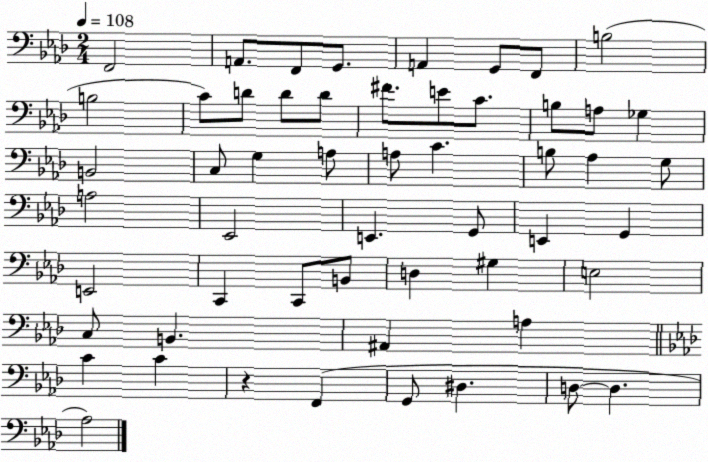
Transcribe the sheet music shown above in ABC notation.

X:1
T:
M:2/4
L:1/8
Q:1/4=108
K:Ab clef=bass
F,,4 | =A,,3/2 F,, G,,3/2 | =A,,2 G,, F,, | (=B,4 |
=B,4 | C) =D =D =D | ^F3/2 =E C3/2 | =B, =A, _G,2 |
=B,,4 | C, G,2 =A, | =A, C3 | =B, A,2 G, |
=A,4 | E,,4 | =E,,3 G,, | =E,,2 G,,2 |
=E,,4 | C,,2 C,, =B,, | =D,2 ^G,2 | =E,4 |
C, =B,,3 | ^A,,2 =A,2 ||
K:Ab clef=bass
C2 C2 | z2 (F,,2 | G,, ^D,3 | =D,- =D,3 |
A,4) |]